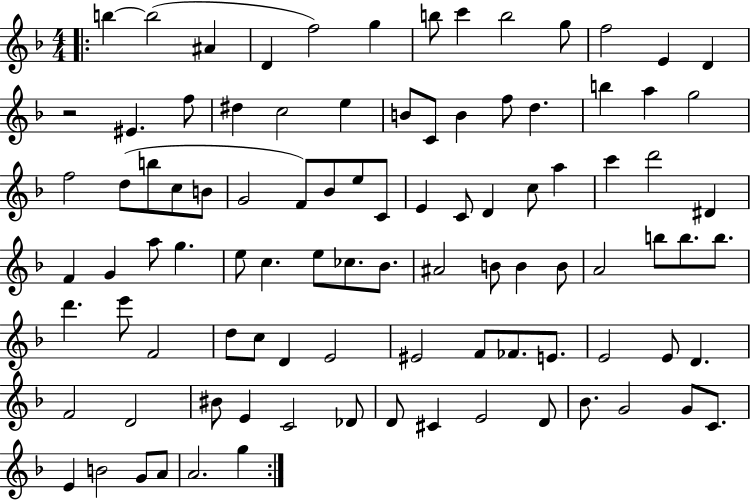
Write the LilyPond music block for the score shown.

{
  \clef treble
  \numericTimeSignature
  \time 4/4
  \key f \major
  \repeat volta 2 { \bar ".|:" b''4~ b''2( ais'4 | d'4 f''2) g''4 | b''8 c'''4 b''2 g''8 | f''2 e'4 d'4 | \break r2 eis'4. f''8 | dis''4 c''2 e''4 | b'8 c'8 b'4 f''8 d''4. | b''4 a''4 g''2 | \break f''2 d''8( b''8 c''8 b'8 | g'2 f'8) bes'8 e''8 c'8 | e'4 c'8 d'4 c''8 a''4 | c'''4 d'''2 dis'4 | \break f'4 g'4 a''8 g''4. | e''8 c''4. e''8 ces''8. bes'8. | ais'2 b'8 b'4 b'8 | a'2 b''8 b''8. b''8. | \break d'''4. e'''8 f'2 | d''8 c''8 d'4 e'2 | eis'2 f'8 fes'8. e'8. | e'2 e'8 d'4. | \break f'2 d'2 | bis'8 e'4 c'2 des'8 | d'8 cis'4 e'2 d'8 | bes'8. g'2 g'8 c'8. | \break e'4 b'2 g'8 a'8 | a'2. g''4 | }
}